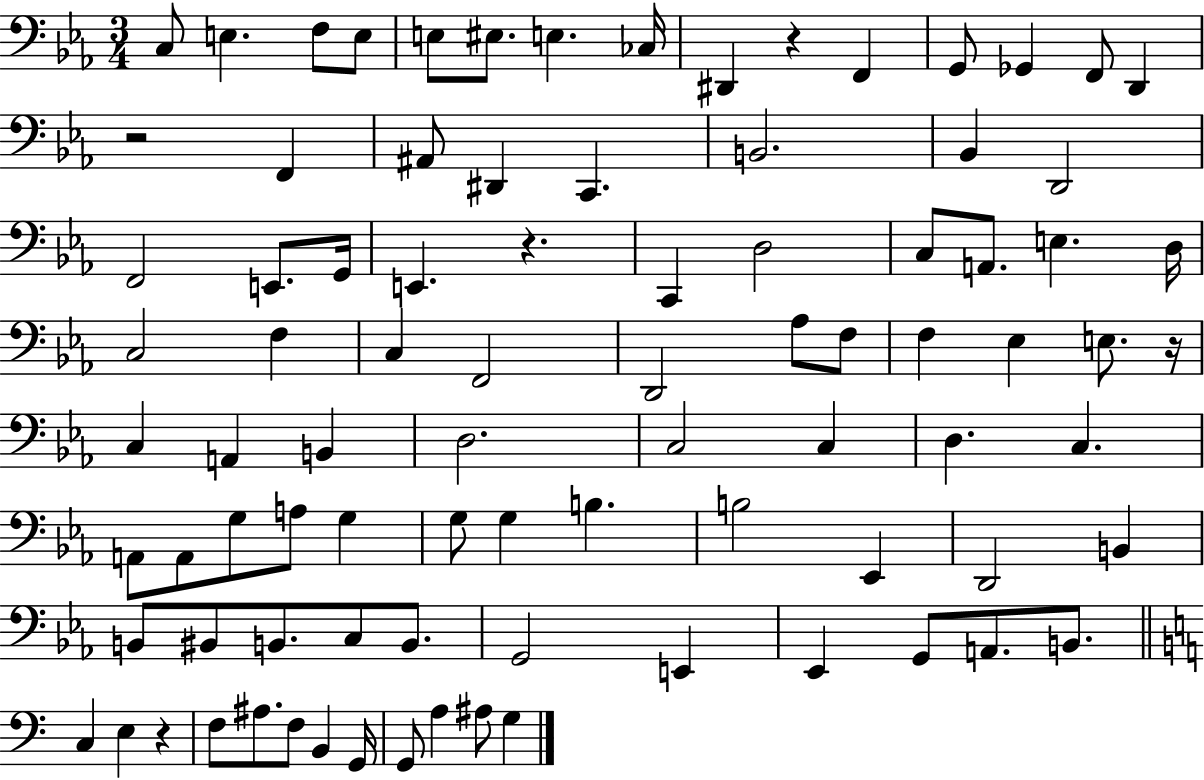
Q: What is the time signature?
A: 3/4